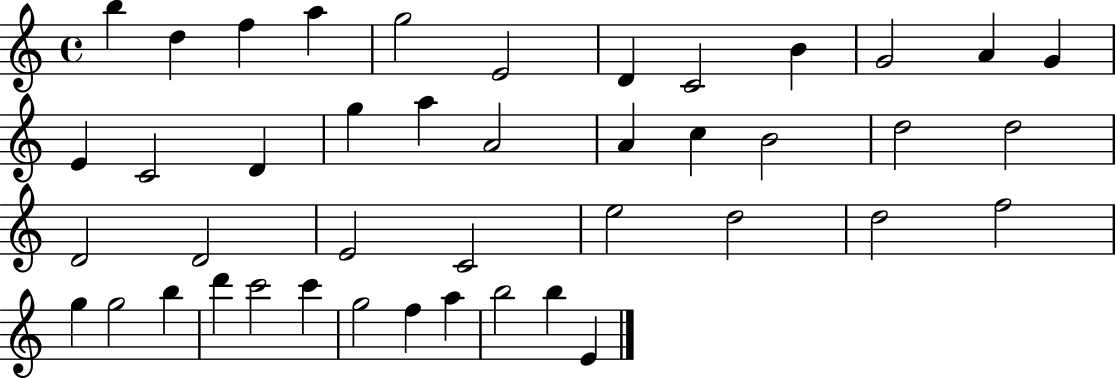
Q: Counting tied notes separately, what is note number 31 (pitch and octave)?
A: F5